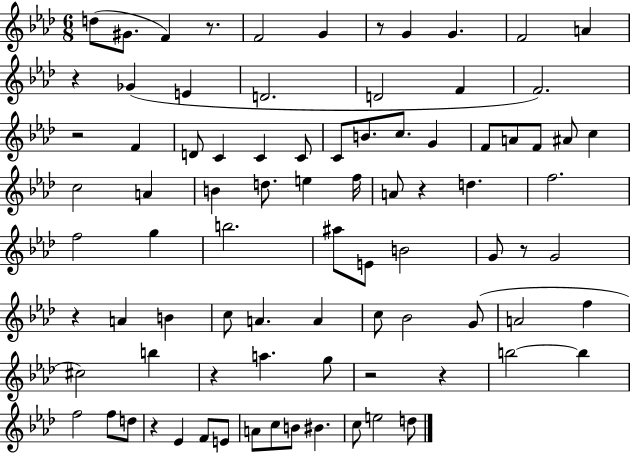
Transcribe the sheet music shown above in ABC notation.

X:1
T:
M:6/8
L:1/8
K:Ab
(=d ^G3/2 F2) z3/2 | F4 G2 | z G2 G3 | F4 =A2 |
z2 (_G2 =E2 | =D6 | =D4 F2 | F6) |
z4 F2 | =D C2 C2 C | C =B3/2 c3/2 G2 | F =A F ^A c2 |
c4 =A2 | =B2 =d3/2 =e2 f/2 | =A z2 =d3 | f6 |
f4 g2 | =b6 | ^a =E =B4 | G z G4 |
z2 =A2 =B2 | c =A3 =A2 | c B4 (G | =A4 f2 |
^c4) =b2 | z2 =a3 g | z4 z2 | =b4- =b2 |
f4 f =d | z2 E2 F =E | =A c =B ^B3 | c =e4 =d |]